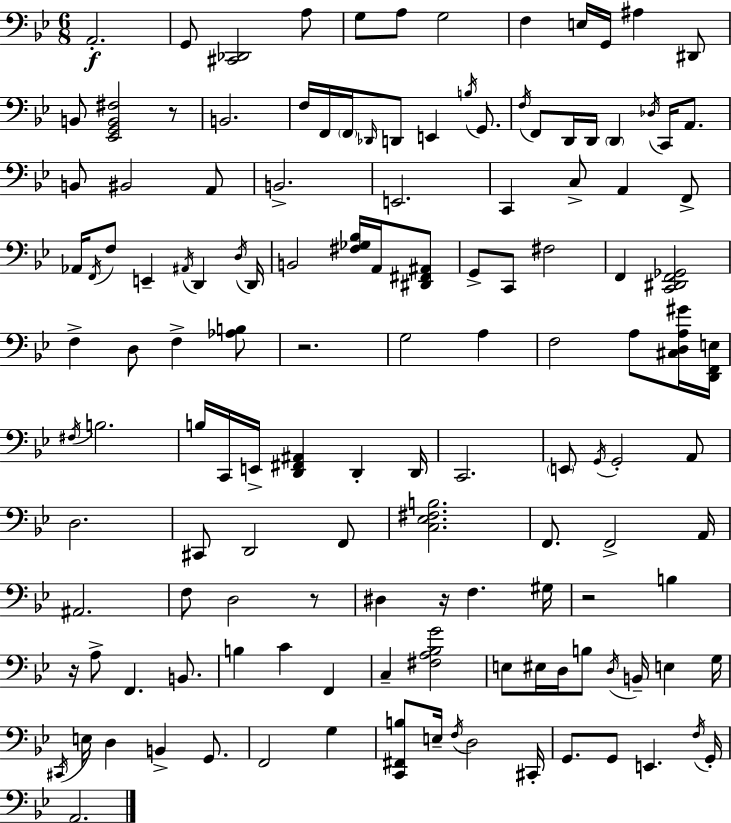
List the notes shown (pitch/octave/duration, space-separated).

A2/h. G2/e [C#2,Db2]/h A3/e G3/e A3/e G3/h F3/q E3/s G2/s A#3/q D#2/e B2/e [Eb2,G2,B2,F#3]/h R/e B2/h. F3/s F2/s F2/s {Db2/s} D2/e E2/q {B3/s} G2/e. {F3/s} F2/e D2/s D2/s D2/q {Db3/s} C2/s A2/e. B2/e B#2/h A2/e B2/h. E2/h. C2/q C3/e A2/q F2/e Ab2/s {F2/s} F3/e E2/q {A#2/s} D2/q {D3/s} D2/s B2/h [F#3,Gb3,Bb3]/s A2/s [D#2,F#2,A#2]/e G2/e C2/e F#3/h F2/q [C2,D#2,F2,Gb2]/h F3/q D3/e F3/q [Ab3,B3]/e R/h. G3/h A3/q F3/h A3/e [C#3,D3,A3,G#4]/s [D2,F2,E3]/s {F#3/s} B3/h. B3/s C2/s E2/s [D2,F#2,A#2]/q D2/q D2/s C2/h. E2/e {G2/s} G2/h A2/e D3/h. C#2/e D2/h F2/e [C3,Eb3,F#3,B3]/h. F2/e. F2/h A2/s A#2/h. F3/e D3/h R/e D#3/q R/s F3/q. G#3/s R/h B3/q R/s A3/e F2/q. B2/e. B3/q C4/q F2/q C3/q [F#3,A3,Bb3,G4]/h E3/e E#3/s D3/s B3/e {D3/s} B2/s E3/q G3/s {C#2/s} E3/s D3/q B2/q G2/e. F2/h G3/q [C2,F#2,B3]/e E3/s {F3/s} D3/h C#2/s G2/e. G2/e E2/q. {F3/s} G2/s A2/h.